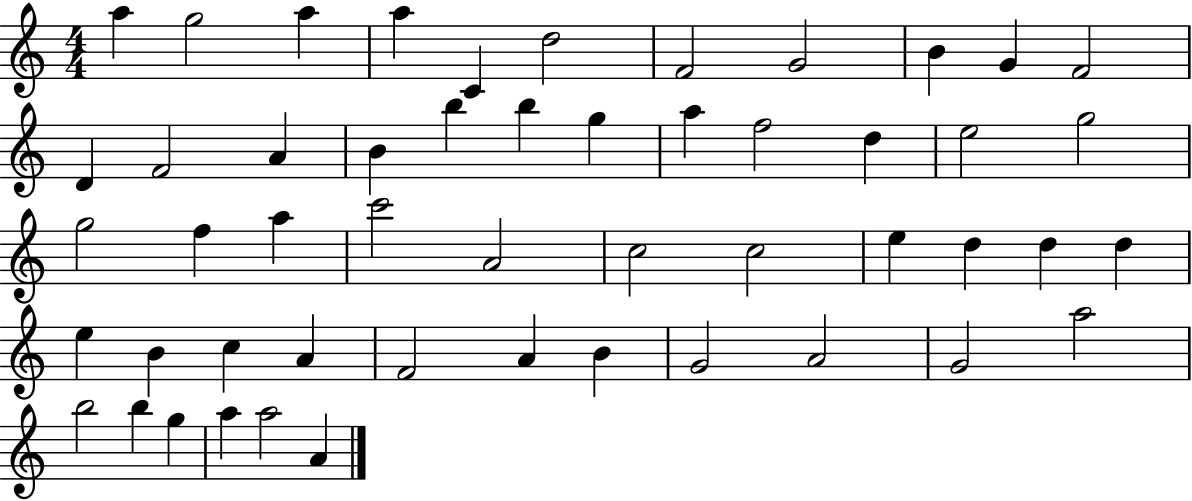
A5/q G5/h A5/q A5/q C4/q D5/h F4/h G4/h B4/q G4/q F4/h D4/q F4/h A4/q B4/q B5/q B5/q G5/q A5/q F5/h D5/q E5/h G5/h G5/h F5/q A5/q C6/h A4/h C5/h C5/h E5/q D5/q D5/q D5/q E5/q B4/q C5/q A4/q F4/h A4/q B4/q G4/h A4/h G4/h A5/h B5/h B5/q G5/q A5/q A5/h A4/q